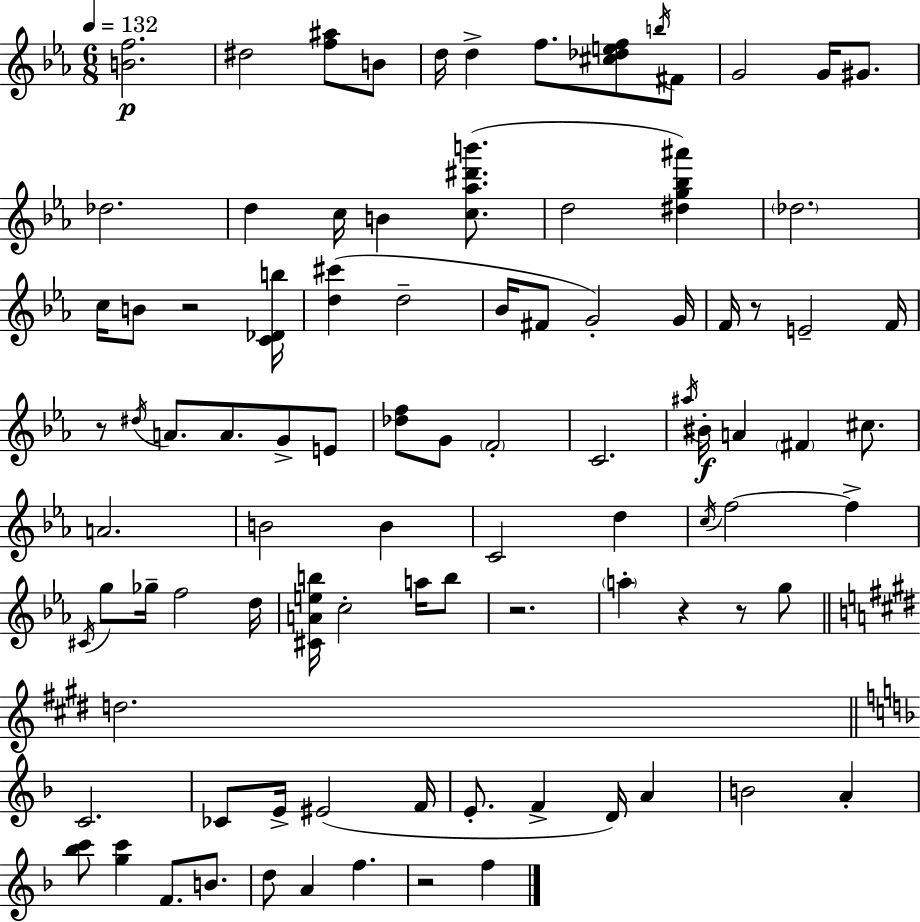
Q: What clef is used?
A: treble